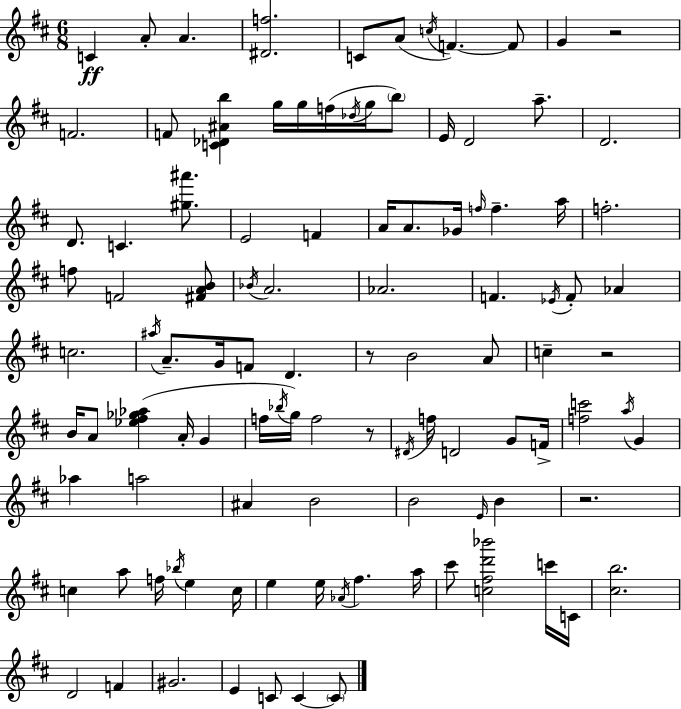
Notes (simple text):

C4/q A4/e A4/q. [D#4,F5]/h. C4/e A4/e {C5/s} F4/q. F4/e G4/q R/h F4/h. F4/e [C4,Db4,A#4,B5]/q G5/s G5/s F5/s {Db5/s} G5/s B5/e E4/s D4/h A5/e. D4/h. D4/e. C4/q. [G#5,A#6]/e. E4/h F4/q A4/s A4/e. Gb4/s {F5/s} F5/q. A5/s F5/h. F5/e F4/h [F#4,A4,B4]/e {Bb4/s} A4/h. Ab4/h. F4/q. {Eb4/s} F4/e Ab4/q C5/h. {A#5/s} A4/e. G4/s F4/e D4/q. R/e B4/h A4/e C5/q R/h B4/s A4/e [Eb5,F#5,Gb5,Ab5]/q A4/s G4/q F5/s {Bb5/s} G5/s F5/h R/e {D#4/s} F5/s D4/h G4/e F4/s [F5,C6]/h {A5/s} G4/q Ab5/q A5/h A#4/q B4/h B4/h {E4/s} B4/q R/h. C5/q A5/e F5/s {Bb5/s} E5/q C5/s E5/q E5/s {Ab4/s} F#5/q. A5/s C#6/e [C5,F#5,D6,Bb6]/h C6/s C4/s [C#5,B5]/h. D4/h F4/q G#4/h. E4/q C4/e C4/q C4/e